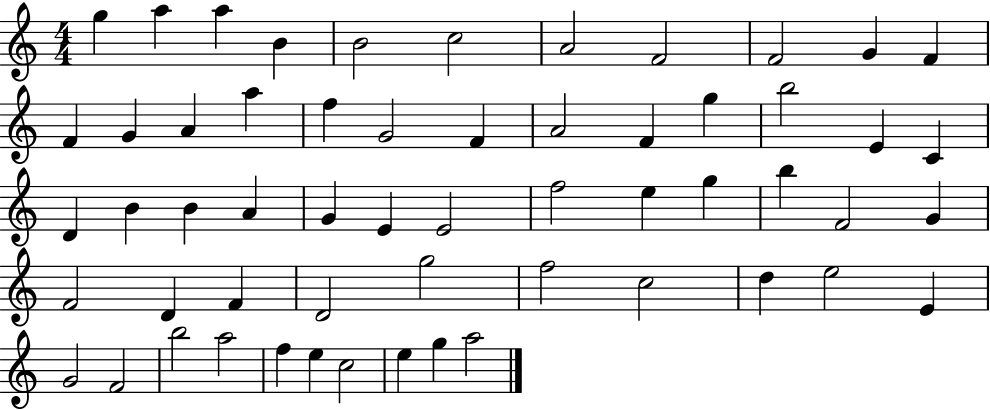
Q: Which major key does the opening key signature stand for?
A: C major